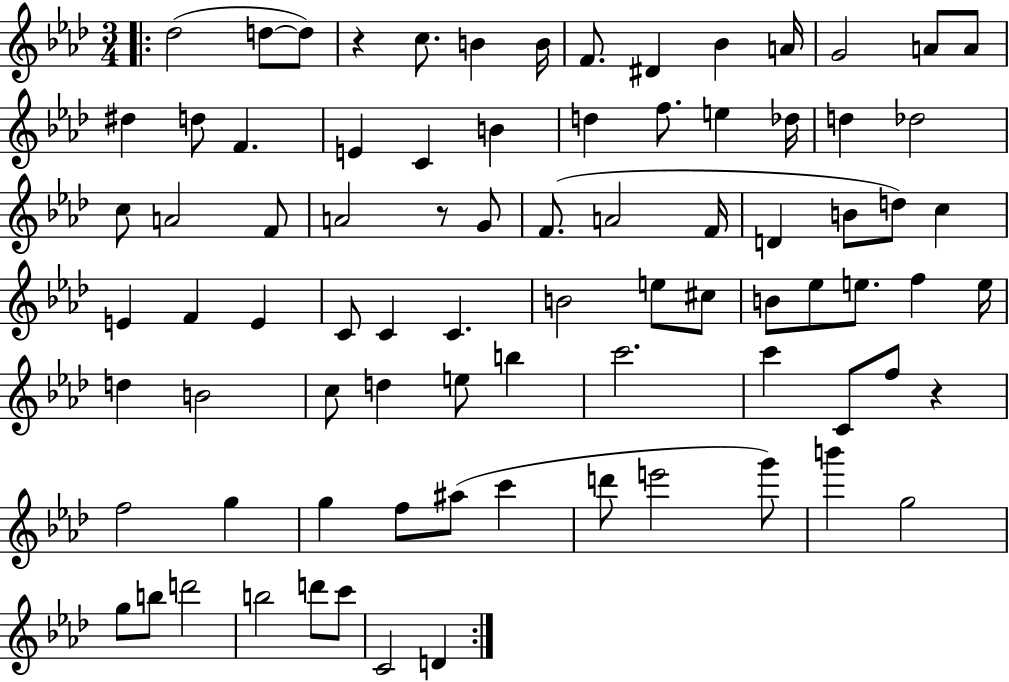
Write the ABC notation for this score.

X:1
T:
M:3/4
L:1/8
K:Ab
|: (d4 =d- =d) | z2 c3/2 =B2 =B/2 | F3/2 ^D2 B2 =A/2 | G4 =A =A |
^d2 =d F3 | =E2 C2 =B2 | =d2 f3/2 =e2 _d/2 | =d2 _d4 |
c =A4 F | =A4 z G | (F3/2 =A4 F/2 | =D2 =B =d) c2 |
=E2 F2 =E2 | C C2 C3 | =B4 =e ^c | =B e =e3/2 f2 =e/2 |
=d2 =B4 | c =d2 =e =b2 | c'6 | c'2 C f z2 |
f4 g2 | g2 f (^a c'2 | =d' =e'4 g') | =b'2 g4 |
g =b =d'4 | =b4 =d' c' | C4 =D2 :|